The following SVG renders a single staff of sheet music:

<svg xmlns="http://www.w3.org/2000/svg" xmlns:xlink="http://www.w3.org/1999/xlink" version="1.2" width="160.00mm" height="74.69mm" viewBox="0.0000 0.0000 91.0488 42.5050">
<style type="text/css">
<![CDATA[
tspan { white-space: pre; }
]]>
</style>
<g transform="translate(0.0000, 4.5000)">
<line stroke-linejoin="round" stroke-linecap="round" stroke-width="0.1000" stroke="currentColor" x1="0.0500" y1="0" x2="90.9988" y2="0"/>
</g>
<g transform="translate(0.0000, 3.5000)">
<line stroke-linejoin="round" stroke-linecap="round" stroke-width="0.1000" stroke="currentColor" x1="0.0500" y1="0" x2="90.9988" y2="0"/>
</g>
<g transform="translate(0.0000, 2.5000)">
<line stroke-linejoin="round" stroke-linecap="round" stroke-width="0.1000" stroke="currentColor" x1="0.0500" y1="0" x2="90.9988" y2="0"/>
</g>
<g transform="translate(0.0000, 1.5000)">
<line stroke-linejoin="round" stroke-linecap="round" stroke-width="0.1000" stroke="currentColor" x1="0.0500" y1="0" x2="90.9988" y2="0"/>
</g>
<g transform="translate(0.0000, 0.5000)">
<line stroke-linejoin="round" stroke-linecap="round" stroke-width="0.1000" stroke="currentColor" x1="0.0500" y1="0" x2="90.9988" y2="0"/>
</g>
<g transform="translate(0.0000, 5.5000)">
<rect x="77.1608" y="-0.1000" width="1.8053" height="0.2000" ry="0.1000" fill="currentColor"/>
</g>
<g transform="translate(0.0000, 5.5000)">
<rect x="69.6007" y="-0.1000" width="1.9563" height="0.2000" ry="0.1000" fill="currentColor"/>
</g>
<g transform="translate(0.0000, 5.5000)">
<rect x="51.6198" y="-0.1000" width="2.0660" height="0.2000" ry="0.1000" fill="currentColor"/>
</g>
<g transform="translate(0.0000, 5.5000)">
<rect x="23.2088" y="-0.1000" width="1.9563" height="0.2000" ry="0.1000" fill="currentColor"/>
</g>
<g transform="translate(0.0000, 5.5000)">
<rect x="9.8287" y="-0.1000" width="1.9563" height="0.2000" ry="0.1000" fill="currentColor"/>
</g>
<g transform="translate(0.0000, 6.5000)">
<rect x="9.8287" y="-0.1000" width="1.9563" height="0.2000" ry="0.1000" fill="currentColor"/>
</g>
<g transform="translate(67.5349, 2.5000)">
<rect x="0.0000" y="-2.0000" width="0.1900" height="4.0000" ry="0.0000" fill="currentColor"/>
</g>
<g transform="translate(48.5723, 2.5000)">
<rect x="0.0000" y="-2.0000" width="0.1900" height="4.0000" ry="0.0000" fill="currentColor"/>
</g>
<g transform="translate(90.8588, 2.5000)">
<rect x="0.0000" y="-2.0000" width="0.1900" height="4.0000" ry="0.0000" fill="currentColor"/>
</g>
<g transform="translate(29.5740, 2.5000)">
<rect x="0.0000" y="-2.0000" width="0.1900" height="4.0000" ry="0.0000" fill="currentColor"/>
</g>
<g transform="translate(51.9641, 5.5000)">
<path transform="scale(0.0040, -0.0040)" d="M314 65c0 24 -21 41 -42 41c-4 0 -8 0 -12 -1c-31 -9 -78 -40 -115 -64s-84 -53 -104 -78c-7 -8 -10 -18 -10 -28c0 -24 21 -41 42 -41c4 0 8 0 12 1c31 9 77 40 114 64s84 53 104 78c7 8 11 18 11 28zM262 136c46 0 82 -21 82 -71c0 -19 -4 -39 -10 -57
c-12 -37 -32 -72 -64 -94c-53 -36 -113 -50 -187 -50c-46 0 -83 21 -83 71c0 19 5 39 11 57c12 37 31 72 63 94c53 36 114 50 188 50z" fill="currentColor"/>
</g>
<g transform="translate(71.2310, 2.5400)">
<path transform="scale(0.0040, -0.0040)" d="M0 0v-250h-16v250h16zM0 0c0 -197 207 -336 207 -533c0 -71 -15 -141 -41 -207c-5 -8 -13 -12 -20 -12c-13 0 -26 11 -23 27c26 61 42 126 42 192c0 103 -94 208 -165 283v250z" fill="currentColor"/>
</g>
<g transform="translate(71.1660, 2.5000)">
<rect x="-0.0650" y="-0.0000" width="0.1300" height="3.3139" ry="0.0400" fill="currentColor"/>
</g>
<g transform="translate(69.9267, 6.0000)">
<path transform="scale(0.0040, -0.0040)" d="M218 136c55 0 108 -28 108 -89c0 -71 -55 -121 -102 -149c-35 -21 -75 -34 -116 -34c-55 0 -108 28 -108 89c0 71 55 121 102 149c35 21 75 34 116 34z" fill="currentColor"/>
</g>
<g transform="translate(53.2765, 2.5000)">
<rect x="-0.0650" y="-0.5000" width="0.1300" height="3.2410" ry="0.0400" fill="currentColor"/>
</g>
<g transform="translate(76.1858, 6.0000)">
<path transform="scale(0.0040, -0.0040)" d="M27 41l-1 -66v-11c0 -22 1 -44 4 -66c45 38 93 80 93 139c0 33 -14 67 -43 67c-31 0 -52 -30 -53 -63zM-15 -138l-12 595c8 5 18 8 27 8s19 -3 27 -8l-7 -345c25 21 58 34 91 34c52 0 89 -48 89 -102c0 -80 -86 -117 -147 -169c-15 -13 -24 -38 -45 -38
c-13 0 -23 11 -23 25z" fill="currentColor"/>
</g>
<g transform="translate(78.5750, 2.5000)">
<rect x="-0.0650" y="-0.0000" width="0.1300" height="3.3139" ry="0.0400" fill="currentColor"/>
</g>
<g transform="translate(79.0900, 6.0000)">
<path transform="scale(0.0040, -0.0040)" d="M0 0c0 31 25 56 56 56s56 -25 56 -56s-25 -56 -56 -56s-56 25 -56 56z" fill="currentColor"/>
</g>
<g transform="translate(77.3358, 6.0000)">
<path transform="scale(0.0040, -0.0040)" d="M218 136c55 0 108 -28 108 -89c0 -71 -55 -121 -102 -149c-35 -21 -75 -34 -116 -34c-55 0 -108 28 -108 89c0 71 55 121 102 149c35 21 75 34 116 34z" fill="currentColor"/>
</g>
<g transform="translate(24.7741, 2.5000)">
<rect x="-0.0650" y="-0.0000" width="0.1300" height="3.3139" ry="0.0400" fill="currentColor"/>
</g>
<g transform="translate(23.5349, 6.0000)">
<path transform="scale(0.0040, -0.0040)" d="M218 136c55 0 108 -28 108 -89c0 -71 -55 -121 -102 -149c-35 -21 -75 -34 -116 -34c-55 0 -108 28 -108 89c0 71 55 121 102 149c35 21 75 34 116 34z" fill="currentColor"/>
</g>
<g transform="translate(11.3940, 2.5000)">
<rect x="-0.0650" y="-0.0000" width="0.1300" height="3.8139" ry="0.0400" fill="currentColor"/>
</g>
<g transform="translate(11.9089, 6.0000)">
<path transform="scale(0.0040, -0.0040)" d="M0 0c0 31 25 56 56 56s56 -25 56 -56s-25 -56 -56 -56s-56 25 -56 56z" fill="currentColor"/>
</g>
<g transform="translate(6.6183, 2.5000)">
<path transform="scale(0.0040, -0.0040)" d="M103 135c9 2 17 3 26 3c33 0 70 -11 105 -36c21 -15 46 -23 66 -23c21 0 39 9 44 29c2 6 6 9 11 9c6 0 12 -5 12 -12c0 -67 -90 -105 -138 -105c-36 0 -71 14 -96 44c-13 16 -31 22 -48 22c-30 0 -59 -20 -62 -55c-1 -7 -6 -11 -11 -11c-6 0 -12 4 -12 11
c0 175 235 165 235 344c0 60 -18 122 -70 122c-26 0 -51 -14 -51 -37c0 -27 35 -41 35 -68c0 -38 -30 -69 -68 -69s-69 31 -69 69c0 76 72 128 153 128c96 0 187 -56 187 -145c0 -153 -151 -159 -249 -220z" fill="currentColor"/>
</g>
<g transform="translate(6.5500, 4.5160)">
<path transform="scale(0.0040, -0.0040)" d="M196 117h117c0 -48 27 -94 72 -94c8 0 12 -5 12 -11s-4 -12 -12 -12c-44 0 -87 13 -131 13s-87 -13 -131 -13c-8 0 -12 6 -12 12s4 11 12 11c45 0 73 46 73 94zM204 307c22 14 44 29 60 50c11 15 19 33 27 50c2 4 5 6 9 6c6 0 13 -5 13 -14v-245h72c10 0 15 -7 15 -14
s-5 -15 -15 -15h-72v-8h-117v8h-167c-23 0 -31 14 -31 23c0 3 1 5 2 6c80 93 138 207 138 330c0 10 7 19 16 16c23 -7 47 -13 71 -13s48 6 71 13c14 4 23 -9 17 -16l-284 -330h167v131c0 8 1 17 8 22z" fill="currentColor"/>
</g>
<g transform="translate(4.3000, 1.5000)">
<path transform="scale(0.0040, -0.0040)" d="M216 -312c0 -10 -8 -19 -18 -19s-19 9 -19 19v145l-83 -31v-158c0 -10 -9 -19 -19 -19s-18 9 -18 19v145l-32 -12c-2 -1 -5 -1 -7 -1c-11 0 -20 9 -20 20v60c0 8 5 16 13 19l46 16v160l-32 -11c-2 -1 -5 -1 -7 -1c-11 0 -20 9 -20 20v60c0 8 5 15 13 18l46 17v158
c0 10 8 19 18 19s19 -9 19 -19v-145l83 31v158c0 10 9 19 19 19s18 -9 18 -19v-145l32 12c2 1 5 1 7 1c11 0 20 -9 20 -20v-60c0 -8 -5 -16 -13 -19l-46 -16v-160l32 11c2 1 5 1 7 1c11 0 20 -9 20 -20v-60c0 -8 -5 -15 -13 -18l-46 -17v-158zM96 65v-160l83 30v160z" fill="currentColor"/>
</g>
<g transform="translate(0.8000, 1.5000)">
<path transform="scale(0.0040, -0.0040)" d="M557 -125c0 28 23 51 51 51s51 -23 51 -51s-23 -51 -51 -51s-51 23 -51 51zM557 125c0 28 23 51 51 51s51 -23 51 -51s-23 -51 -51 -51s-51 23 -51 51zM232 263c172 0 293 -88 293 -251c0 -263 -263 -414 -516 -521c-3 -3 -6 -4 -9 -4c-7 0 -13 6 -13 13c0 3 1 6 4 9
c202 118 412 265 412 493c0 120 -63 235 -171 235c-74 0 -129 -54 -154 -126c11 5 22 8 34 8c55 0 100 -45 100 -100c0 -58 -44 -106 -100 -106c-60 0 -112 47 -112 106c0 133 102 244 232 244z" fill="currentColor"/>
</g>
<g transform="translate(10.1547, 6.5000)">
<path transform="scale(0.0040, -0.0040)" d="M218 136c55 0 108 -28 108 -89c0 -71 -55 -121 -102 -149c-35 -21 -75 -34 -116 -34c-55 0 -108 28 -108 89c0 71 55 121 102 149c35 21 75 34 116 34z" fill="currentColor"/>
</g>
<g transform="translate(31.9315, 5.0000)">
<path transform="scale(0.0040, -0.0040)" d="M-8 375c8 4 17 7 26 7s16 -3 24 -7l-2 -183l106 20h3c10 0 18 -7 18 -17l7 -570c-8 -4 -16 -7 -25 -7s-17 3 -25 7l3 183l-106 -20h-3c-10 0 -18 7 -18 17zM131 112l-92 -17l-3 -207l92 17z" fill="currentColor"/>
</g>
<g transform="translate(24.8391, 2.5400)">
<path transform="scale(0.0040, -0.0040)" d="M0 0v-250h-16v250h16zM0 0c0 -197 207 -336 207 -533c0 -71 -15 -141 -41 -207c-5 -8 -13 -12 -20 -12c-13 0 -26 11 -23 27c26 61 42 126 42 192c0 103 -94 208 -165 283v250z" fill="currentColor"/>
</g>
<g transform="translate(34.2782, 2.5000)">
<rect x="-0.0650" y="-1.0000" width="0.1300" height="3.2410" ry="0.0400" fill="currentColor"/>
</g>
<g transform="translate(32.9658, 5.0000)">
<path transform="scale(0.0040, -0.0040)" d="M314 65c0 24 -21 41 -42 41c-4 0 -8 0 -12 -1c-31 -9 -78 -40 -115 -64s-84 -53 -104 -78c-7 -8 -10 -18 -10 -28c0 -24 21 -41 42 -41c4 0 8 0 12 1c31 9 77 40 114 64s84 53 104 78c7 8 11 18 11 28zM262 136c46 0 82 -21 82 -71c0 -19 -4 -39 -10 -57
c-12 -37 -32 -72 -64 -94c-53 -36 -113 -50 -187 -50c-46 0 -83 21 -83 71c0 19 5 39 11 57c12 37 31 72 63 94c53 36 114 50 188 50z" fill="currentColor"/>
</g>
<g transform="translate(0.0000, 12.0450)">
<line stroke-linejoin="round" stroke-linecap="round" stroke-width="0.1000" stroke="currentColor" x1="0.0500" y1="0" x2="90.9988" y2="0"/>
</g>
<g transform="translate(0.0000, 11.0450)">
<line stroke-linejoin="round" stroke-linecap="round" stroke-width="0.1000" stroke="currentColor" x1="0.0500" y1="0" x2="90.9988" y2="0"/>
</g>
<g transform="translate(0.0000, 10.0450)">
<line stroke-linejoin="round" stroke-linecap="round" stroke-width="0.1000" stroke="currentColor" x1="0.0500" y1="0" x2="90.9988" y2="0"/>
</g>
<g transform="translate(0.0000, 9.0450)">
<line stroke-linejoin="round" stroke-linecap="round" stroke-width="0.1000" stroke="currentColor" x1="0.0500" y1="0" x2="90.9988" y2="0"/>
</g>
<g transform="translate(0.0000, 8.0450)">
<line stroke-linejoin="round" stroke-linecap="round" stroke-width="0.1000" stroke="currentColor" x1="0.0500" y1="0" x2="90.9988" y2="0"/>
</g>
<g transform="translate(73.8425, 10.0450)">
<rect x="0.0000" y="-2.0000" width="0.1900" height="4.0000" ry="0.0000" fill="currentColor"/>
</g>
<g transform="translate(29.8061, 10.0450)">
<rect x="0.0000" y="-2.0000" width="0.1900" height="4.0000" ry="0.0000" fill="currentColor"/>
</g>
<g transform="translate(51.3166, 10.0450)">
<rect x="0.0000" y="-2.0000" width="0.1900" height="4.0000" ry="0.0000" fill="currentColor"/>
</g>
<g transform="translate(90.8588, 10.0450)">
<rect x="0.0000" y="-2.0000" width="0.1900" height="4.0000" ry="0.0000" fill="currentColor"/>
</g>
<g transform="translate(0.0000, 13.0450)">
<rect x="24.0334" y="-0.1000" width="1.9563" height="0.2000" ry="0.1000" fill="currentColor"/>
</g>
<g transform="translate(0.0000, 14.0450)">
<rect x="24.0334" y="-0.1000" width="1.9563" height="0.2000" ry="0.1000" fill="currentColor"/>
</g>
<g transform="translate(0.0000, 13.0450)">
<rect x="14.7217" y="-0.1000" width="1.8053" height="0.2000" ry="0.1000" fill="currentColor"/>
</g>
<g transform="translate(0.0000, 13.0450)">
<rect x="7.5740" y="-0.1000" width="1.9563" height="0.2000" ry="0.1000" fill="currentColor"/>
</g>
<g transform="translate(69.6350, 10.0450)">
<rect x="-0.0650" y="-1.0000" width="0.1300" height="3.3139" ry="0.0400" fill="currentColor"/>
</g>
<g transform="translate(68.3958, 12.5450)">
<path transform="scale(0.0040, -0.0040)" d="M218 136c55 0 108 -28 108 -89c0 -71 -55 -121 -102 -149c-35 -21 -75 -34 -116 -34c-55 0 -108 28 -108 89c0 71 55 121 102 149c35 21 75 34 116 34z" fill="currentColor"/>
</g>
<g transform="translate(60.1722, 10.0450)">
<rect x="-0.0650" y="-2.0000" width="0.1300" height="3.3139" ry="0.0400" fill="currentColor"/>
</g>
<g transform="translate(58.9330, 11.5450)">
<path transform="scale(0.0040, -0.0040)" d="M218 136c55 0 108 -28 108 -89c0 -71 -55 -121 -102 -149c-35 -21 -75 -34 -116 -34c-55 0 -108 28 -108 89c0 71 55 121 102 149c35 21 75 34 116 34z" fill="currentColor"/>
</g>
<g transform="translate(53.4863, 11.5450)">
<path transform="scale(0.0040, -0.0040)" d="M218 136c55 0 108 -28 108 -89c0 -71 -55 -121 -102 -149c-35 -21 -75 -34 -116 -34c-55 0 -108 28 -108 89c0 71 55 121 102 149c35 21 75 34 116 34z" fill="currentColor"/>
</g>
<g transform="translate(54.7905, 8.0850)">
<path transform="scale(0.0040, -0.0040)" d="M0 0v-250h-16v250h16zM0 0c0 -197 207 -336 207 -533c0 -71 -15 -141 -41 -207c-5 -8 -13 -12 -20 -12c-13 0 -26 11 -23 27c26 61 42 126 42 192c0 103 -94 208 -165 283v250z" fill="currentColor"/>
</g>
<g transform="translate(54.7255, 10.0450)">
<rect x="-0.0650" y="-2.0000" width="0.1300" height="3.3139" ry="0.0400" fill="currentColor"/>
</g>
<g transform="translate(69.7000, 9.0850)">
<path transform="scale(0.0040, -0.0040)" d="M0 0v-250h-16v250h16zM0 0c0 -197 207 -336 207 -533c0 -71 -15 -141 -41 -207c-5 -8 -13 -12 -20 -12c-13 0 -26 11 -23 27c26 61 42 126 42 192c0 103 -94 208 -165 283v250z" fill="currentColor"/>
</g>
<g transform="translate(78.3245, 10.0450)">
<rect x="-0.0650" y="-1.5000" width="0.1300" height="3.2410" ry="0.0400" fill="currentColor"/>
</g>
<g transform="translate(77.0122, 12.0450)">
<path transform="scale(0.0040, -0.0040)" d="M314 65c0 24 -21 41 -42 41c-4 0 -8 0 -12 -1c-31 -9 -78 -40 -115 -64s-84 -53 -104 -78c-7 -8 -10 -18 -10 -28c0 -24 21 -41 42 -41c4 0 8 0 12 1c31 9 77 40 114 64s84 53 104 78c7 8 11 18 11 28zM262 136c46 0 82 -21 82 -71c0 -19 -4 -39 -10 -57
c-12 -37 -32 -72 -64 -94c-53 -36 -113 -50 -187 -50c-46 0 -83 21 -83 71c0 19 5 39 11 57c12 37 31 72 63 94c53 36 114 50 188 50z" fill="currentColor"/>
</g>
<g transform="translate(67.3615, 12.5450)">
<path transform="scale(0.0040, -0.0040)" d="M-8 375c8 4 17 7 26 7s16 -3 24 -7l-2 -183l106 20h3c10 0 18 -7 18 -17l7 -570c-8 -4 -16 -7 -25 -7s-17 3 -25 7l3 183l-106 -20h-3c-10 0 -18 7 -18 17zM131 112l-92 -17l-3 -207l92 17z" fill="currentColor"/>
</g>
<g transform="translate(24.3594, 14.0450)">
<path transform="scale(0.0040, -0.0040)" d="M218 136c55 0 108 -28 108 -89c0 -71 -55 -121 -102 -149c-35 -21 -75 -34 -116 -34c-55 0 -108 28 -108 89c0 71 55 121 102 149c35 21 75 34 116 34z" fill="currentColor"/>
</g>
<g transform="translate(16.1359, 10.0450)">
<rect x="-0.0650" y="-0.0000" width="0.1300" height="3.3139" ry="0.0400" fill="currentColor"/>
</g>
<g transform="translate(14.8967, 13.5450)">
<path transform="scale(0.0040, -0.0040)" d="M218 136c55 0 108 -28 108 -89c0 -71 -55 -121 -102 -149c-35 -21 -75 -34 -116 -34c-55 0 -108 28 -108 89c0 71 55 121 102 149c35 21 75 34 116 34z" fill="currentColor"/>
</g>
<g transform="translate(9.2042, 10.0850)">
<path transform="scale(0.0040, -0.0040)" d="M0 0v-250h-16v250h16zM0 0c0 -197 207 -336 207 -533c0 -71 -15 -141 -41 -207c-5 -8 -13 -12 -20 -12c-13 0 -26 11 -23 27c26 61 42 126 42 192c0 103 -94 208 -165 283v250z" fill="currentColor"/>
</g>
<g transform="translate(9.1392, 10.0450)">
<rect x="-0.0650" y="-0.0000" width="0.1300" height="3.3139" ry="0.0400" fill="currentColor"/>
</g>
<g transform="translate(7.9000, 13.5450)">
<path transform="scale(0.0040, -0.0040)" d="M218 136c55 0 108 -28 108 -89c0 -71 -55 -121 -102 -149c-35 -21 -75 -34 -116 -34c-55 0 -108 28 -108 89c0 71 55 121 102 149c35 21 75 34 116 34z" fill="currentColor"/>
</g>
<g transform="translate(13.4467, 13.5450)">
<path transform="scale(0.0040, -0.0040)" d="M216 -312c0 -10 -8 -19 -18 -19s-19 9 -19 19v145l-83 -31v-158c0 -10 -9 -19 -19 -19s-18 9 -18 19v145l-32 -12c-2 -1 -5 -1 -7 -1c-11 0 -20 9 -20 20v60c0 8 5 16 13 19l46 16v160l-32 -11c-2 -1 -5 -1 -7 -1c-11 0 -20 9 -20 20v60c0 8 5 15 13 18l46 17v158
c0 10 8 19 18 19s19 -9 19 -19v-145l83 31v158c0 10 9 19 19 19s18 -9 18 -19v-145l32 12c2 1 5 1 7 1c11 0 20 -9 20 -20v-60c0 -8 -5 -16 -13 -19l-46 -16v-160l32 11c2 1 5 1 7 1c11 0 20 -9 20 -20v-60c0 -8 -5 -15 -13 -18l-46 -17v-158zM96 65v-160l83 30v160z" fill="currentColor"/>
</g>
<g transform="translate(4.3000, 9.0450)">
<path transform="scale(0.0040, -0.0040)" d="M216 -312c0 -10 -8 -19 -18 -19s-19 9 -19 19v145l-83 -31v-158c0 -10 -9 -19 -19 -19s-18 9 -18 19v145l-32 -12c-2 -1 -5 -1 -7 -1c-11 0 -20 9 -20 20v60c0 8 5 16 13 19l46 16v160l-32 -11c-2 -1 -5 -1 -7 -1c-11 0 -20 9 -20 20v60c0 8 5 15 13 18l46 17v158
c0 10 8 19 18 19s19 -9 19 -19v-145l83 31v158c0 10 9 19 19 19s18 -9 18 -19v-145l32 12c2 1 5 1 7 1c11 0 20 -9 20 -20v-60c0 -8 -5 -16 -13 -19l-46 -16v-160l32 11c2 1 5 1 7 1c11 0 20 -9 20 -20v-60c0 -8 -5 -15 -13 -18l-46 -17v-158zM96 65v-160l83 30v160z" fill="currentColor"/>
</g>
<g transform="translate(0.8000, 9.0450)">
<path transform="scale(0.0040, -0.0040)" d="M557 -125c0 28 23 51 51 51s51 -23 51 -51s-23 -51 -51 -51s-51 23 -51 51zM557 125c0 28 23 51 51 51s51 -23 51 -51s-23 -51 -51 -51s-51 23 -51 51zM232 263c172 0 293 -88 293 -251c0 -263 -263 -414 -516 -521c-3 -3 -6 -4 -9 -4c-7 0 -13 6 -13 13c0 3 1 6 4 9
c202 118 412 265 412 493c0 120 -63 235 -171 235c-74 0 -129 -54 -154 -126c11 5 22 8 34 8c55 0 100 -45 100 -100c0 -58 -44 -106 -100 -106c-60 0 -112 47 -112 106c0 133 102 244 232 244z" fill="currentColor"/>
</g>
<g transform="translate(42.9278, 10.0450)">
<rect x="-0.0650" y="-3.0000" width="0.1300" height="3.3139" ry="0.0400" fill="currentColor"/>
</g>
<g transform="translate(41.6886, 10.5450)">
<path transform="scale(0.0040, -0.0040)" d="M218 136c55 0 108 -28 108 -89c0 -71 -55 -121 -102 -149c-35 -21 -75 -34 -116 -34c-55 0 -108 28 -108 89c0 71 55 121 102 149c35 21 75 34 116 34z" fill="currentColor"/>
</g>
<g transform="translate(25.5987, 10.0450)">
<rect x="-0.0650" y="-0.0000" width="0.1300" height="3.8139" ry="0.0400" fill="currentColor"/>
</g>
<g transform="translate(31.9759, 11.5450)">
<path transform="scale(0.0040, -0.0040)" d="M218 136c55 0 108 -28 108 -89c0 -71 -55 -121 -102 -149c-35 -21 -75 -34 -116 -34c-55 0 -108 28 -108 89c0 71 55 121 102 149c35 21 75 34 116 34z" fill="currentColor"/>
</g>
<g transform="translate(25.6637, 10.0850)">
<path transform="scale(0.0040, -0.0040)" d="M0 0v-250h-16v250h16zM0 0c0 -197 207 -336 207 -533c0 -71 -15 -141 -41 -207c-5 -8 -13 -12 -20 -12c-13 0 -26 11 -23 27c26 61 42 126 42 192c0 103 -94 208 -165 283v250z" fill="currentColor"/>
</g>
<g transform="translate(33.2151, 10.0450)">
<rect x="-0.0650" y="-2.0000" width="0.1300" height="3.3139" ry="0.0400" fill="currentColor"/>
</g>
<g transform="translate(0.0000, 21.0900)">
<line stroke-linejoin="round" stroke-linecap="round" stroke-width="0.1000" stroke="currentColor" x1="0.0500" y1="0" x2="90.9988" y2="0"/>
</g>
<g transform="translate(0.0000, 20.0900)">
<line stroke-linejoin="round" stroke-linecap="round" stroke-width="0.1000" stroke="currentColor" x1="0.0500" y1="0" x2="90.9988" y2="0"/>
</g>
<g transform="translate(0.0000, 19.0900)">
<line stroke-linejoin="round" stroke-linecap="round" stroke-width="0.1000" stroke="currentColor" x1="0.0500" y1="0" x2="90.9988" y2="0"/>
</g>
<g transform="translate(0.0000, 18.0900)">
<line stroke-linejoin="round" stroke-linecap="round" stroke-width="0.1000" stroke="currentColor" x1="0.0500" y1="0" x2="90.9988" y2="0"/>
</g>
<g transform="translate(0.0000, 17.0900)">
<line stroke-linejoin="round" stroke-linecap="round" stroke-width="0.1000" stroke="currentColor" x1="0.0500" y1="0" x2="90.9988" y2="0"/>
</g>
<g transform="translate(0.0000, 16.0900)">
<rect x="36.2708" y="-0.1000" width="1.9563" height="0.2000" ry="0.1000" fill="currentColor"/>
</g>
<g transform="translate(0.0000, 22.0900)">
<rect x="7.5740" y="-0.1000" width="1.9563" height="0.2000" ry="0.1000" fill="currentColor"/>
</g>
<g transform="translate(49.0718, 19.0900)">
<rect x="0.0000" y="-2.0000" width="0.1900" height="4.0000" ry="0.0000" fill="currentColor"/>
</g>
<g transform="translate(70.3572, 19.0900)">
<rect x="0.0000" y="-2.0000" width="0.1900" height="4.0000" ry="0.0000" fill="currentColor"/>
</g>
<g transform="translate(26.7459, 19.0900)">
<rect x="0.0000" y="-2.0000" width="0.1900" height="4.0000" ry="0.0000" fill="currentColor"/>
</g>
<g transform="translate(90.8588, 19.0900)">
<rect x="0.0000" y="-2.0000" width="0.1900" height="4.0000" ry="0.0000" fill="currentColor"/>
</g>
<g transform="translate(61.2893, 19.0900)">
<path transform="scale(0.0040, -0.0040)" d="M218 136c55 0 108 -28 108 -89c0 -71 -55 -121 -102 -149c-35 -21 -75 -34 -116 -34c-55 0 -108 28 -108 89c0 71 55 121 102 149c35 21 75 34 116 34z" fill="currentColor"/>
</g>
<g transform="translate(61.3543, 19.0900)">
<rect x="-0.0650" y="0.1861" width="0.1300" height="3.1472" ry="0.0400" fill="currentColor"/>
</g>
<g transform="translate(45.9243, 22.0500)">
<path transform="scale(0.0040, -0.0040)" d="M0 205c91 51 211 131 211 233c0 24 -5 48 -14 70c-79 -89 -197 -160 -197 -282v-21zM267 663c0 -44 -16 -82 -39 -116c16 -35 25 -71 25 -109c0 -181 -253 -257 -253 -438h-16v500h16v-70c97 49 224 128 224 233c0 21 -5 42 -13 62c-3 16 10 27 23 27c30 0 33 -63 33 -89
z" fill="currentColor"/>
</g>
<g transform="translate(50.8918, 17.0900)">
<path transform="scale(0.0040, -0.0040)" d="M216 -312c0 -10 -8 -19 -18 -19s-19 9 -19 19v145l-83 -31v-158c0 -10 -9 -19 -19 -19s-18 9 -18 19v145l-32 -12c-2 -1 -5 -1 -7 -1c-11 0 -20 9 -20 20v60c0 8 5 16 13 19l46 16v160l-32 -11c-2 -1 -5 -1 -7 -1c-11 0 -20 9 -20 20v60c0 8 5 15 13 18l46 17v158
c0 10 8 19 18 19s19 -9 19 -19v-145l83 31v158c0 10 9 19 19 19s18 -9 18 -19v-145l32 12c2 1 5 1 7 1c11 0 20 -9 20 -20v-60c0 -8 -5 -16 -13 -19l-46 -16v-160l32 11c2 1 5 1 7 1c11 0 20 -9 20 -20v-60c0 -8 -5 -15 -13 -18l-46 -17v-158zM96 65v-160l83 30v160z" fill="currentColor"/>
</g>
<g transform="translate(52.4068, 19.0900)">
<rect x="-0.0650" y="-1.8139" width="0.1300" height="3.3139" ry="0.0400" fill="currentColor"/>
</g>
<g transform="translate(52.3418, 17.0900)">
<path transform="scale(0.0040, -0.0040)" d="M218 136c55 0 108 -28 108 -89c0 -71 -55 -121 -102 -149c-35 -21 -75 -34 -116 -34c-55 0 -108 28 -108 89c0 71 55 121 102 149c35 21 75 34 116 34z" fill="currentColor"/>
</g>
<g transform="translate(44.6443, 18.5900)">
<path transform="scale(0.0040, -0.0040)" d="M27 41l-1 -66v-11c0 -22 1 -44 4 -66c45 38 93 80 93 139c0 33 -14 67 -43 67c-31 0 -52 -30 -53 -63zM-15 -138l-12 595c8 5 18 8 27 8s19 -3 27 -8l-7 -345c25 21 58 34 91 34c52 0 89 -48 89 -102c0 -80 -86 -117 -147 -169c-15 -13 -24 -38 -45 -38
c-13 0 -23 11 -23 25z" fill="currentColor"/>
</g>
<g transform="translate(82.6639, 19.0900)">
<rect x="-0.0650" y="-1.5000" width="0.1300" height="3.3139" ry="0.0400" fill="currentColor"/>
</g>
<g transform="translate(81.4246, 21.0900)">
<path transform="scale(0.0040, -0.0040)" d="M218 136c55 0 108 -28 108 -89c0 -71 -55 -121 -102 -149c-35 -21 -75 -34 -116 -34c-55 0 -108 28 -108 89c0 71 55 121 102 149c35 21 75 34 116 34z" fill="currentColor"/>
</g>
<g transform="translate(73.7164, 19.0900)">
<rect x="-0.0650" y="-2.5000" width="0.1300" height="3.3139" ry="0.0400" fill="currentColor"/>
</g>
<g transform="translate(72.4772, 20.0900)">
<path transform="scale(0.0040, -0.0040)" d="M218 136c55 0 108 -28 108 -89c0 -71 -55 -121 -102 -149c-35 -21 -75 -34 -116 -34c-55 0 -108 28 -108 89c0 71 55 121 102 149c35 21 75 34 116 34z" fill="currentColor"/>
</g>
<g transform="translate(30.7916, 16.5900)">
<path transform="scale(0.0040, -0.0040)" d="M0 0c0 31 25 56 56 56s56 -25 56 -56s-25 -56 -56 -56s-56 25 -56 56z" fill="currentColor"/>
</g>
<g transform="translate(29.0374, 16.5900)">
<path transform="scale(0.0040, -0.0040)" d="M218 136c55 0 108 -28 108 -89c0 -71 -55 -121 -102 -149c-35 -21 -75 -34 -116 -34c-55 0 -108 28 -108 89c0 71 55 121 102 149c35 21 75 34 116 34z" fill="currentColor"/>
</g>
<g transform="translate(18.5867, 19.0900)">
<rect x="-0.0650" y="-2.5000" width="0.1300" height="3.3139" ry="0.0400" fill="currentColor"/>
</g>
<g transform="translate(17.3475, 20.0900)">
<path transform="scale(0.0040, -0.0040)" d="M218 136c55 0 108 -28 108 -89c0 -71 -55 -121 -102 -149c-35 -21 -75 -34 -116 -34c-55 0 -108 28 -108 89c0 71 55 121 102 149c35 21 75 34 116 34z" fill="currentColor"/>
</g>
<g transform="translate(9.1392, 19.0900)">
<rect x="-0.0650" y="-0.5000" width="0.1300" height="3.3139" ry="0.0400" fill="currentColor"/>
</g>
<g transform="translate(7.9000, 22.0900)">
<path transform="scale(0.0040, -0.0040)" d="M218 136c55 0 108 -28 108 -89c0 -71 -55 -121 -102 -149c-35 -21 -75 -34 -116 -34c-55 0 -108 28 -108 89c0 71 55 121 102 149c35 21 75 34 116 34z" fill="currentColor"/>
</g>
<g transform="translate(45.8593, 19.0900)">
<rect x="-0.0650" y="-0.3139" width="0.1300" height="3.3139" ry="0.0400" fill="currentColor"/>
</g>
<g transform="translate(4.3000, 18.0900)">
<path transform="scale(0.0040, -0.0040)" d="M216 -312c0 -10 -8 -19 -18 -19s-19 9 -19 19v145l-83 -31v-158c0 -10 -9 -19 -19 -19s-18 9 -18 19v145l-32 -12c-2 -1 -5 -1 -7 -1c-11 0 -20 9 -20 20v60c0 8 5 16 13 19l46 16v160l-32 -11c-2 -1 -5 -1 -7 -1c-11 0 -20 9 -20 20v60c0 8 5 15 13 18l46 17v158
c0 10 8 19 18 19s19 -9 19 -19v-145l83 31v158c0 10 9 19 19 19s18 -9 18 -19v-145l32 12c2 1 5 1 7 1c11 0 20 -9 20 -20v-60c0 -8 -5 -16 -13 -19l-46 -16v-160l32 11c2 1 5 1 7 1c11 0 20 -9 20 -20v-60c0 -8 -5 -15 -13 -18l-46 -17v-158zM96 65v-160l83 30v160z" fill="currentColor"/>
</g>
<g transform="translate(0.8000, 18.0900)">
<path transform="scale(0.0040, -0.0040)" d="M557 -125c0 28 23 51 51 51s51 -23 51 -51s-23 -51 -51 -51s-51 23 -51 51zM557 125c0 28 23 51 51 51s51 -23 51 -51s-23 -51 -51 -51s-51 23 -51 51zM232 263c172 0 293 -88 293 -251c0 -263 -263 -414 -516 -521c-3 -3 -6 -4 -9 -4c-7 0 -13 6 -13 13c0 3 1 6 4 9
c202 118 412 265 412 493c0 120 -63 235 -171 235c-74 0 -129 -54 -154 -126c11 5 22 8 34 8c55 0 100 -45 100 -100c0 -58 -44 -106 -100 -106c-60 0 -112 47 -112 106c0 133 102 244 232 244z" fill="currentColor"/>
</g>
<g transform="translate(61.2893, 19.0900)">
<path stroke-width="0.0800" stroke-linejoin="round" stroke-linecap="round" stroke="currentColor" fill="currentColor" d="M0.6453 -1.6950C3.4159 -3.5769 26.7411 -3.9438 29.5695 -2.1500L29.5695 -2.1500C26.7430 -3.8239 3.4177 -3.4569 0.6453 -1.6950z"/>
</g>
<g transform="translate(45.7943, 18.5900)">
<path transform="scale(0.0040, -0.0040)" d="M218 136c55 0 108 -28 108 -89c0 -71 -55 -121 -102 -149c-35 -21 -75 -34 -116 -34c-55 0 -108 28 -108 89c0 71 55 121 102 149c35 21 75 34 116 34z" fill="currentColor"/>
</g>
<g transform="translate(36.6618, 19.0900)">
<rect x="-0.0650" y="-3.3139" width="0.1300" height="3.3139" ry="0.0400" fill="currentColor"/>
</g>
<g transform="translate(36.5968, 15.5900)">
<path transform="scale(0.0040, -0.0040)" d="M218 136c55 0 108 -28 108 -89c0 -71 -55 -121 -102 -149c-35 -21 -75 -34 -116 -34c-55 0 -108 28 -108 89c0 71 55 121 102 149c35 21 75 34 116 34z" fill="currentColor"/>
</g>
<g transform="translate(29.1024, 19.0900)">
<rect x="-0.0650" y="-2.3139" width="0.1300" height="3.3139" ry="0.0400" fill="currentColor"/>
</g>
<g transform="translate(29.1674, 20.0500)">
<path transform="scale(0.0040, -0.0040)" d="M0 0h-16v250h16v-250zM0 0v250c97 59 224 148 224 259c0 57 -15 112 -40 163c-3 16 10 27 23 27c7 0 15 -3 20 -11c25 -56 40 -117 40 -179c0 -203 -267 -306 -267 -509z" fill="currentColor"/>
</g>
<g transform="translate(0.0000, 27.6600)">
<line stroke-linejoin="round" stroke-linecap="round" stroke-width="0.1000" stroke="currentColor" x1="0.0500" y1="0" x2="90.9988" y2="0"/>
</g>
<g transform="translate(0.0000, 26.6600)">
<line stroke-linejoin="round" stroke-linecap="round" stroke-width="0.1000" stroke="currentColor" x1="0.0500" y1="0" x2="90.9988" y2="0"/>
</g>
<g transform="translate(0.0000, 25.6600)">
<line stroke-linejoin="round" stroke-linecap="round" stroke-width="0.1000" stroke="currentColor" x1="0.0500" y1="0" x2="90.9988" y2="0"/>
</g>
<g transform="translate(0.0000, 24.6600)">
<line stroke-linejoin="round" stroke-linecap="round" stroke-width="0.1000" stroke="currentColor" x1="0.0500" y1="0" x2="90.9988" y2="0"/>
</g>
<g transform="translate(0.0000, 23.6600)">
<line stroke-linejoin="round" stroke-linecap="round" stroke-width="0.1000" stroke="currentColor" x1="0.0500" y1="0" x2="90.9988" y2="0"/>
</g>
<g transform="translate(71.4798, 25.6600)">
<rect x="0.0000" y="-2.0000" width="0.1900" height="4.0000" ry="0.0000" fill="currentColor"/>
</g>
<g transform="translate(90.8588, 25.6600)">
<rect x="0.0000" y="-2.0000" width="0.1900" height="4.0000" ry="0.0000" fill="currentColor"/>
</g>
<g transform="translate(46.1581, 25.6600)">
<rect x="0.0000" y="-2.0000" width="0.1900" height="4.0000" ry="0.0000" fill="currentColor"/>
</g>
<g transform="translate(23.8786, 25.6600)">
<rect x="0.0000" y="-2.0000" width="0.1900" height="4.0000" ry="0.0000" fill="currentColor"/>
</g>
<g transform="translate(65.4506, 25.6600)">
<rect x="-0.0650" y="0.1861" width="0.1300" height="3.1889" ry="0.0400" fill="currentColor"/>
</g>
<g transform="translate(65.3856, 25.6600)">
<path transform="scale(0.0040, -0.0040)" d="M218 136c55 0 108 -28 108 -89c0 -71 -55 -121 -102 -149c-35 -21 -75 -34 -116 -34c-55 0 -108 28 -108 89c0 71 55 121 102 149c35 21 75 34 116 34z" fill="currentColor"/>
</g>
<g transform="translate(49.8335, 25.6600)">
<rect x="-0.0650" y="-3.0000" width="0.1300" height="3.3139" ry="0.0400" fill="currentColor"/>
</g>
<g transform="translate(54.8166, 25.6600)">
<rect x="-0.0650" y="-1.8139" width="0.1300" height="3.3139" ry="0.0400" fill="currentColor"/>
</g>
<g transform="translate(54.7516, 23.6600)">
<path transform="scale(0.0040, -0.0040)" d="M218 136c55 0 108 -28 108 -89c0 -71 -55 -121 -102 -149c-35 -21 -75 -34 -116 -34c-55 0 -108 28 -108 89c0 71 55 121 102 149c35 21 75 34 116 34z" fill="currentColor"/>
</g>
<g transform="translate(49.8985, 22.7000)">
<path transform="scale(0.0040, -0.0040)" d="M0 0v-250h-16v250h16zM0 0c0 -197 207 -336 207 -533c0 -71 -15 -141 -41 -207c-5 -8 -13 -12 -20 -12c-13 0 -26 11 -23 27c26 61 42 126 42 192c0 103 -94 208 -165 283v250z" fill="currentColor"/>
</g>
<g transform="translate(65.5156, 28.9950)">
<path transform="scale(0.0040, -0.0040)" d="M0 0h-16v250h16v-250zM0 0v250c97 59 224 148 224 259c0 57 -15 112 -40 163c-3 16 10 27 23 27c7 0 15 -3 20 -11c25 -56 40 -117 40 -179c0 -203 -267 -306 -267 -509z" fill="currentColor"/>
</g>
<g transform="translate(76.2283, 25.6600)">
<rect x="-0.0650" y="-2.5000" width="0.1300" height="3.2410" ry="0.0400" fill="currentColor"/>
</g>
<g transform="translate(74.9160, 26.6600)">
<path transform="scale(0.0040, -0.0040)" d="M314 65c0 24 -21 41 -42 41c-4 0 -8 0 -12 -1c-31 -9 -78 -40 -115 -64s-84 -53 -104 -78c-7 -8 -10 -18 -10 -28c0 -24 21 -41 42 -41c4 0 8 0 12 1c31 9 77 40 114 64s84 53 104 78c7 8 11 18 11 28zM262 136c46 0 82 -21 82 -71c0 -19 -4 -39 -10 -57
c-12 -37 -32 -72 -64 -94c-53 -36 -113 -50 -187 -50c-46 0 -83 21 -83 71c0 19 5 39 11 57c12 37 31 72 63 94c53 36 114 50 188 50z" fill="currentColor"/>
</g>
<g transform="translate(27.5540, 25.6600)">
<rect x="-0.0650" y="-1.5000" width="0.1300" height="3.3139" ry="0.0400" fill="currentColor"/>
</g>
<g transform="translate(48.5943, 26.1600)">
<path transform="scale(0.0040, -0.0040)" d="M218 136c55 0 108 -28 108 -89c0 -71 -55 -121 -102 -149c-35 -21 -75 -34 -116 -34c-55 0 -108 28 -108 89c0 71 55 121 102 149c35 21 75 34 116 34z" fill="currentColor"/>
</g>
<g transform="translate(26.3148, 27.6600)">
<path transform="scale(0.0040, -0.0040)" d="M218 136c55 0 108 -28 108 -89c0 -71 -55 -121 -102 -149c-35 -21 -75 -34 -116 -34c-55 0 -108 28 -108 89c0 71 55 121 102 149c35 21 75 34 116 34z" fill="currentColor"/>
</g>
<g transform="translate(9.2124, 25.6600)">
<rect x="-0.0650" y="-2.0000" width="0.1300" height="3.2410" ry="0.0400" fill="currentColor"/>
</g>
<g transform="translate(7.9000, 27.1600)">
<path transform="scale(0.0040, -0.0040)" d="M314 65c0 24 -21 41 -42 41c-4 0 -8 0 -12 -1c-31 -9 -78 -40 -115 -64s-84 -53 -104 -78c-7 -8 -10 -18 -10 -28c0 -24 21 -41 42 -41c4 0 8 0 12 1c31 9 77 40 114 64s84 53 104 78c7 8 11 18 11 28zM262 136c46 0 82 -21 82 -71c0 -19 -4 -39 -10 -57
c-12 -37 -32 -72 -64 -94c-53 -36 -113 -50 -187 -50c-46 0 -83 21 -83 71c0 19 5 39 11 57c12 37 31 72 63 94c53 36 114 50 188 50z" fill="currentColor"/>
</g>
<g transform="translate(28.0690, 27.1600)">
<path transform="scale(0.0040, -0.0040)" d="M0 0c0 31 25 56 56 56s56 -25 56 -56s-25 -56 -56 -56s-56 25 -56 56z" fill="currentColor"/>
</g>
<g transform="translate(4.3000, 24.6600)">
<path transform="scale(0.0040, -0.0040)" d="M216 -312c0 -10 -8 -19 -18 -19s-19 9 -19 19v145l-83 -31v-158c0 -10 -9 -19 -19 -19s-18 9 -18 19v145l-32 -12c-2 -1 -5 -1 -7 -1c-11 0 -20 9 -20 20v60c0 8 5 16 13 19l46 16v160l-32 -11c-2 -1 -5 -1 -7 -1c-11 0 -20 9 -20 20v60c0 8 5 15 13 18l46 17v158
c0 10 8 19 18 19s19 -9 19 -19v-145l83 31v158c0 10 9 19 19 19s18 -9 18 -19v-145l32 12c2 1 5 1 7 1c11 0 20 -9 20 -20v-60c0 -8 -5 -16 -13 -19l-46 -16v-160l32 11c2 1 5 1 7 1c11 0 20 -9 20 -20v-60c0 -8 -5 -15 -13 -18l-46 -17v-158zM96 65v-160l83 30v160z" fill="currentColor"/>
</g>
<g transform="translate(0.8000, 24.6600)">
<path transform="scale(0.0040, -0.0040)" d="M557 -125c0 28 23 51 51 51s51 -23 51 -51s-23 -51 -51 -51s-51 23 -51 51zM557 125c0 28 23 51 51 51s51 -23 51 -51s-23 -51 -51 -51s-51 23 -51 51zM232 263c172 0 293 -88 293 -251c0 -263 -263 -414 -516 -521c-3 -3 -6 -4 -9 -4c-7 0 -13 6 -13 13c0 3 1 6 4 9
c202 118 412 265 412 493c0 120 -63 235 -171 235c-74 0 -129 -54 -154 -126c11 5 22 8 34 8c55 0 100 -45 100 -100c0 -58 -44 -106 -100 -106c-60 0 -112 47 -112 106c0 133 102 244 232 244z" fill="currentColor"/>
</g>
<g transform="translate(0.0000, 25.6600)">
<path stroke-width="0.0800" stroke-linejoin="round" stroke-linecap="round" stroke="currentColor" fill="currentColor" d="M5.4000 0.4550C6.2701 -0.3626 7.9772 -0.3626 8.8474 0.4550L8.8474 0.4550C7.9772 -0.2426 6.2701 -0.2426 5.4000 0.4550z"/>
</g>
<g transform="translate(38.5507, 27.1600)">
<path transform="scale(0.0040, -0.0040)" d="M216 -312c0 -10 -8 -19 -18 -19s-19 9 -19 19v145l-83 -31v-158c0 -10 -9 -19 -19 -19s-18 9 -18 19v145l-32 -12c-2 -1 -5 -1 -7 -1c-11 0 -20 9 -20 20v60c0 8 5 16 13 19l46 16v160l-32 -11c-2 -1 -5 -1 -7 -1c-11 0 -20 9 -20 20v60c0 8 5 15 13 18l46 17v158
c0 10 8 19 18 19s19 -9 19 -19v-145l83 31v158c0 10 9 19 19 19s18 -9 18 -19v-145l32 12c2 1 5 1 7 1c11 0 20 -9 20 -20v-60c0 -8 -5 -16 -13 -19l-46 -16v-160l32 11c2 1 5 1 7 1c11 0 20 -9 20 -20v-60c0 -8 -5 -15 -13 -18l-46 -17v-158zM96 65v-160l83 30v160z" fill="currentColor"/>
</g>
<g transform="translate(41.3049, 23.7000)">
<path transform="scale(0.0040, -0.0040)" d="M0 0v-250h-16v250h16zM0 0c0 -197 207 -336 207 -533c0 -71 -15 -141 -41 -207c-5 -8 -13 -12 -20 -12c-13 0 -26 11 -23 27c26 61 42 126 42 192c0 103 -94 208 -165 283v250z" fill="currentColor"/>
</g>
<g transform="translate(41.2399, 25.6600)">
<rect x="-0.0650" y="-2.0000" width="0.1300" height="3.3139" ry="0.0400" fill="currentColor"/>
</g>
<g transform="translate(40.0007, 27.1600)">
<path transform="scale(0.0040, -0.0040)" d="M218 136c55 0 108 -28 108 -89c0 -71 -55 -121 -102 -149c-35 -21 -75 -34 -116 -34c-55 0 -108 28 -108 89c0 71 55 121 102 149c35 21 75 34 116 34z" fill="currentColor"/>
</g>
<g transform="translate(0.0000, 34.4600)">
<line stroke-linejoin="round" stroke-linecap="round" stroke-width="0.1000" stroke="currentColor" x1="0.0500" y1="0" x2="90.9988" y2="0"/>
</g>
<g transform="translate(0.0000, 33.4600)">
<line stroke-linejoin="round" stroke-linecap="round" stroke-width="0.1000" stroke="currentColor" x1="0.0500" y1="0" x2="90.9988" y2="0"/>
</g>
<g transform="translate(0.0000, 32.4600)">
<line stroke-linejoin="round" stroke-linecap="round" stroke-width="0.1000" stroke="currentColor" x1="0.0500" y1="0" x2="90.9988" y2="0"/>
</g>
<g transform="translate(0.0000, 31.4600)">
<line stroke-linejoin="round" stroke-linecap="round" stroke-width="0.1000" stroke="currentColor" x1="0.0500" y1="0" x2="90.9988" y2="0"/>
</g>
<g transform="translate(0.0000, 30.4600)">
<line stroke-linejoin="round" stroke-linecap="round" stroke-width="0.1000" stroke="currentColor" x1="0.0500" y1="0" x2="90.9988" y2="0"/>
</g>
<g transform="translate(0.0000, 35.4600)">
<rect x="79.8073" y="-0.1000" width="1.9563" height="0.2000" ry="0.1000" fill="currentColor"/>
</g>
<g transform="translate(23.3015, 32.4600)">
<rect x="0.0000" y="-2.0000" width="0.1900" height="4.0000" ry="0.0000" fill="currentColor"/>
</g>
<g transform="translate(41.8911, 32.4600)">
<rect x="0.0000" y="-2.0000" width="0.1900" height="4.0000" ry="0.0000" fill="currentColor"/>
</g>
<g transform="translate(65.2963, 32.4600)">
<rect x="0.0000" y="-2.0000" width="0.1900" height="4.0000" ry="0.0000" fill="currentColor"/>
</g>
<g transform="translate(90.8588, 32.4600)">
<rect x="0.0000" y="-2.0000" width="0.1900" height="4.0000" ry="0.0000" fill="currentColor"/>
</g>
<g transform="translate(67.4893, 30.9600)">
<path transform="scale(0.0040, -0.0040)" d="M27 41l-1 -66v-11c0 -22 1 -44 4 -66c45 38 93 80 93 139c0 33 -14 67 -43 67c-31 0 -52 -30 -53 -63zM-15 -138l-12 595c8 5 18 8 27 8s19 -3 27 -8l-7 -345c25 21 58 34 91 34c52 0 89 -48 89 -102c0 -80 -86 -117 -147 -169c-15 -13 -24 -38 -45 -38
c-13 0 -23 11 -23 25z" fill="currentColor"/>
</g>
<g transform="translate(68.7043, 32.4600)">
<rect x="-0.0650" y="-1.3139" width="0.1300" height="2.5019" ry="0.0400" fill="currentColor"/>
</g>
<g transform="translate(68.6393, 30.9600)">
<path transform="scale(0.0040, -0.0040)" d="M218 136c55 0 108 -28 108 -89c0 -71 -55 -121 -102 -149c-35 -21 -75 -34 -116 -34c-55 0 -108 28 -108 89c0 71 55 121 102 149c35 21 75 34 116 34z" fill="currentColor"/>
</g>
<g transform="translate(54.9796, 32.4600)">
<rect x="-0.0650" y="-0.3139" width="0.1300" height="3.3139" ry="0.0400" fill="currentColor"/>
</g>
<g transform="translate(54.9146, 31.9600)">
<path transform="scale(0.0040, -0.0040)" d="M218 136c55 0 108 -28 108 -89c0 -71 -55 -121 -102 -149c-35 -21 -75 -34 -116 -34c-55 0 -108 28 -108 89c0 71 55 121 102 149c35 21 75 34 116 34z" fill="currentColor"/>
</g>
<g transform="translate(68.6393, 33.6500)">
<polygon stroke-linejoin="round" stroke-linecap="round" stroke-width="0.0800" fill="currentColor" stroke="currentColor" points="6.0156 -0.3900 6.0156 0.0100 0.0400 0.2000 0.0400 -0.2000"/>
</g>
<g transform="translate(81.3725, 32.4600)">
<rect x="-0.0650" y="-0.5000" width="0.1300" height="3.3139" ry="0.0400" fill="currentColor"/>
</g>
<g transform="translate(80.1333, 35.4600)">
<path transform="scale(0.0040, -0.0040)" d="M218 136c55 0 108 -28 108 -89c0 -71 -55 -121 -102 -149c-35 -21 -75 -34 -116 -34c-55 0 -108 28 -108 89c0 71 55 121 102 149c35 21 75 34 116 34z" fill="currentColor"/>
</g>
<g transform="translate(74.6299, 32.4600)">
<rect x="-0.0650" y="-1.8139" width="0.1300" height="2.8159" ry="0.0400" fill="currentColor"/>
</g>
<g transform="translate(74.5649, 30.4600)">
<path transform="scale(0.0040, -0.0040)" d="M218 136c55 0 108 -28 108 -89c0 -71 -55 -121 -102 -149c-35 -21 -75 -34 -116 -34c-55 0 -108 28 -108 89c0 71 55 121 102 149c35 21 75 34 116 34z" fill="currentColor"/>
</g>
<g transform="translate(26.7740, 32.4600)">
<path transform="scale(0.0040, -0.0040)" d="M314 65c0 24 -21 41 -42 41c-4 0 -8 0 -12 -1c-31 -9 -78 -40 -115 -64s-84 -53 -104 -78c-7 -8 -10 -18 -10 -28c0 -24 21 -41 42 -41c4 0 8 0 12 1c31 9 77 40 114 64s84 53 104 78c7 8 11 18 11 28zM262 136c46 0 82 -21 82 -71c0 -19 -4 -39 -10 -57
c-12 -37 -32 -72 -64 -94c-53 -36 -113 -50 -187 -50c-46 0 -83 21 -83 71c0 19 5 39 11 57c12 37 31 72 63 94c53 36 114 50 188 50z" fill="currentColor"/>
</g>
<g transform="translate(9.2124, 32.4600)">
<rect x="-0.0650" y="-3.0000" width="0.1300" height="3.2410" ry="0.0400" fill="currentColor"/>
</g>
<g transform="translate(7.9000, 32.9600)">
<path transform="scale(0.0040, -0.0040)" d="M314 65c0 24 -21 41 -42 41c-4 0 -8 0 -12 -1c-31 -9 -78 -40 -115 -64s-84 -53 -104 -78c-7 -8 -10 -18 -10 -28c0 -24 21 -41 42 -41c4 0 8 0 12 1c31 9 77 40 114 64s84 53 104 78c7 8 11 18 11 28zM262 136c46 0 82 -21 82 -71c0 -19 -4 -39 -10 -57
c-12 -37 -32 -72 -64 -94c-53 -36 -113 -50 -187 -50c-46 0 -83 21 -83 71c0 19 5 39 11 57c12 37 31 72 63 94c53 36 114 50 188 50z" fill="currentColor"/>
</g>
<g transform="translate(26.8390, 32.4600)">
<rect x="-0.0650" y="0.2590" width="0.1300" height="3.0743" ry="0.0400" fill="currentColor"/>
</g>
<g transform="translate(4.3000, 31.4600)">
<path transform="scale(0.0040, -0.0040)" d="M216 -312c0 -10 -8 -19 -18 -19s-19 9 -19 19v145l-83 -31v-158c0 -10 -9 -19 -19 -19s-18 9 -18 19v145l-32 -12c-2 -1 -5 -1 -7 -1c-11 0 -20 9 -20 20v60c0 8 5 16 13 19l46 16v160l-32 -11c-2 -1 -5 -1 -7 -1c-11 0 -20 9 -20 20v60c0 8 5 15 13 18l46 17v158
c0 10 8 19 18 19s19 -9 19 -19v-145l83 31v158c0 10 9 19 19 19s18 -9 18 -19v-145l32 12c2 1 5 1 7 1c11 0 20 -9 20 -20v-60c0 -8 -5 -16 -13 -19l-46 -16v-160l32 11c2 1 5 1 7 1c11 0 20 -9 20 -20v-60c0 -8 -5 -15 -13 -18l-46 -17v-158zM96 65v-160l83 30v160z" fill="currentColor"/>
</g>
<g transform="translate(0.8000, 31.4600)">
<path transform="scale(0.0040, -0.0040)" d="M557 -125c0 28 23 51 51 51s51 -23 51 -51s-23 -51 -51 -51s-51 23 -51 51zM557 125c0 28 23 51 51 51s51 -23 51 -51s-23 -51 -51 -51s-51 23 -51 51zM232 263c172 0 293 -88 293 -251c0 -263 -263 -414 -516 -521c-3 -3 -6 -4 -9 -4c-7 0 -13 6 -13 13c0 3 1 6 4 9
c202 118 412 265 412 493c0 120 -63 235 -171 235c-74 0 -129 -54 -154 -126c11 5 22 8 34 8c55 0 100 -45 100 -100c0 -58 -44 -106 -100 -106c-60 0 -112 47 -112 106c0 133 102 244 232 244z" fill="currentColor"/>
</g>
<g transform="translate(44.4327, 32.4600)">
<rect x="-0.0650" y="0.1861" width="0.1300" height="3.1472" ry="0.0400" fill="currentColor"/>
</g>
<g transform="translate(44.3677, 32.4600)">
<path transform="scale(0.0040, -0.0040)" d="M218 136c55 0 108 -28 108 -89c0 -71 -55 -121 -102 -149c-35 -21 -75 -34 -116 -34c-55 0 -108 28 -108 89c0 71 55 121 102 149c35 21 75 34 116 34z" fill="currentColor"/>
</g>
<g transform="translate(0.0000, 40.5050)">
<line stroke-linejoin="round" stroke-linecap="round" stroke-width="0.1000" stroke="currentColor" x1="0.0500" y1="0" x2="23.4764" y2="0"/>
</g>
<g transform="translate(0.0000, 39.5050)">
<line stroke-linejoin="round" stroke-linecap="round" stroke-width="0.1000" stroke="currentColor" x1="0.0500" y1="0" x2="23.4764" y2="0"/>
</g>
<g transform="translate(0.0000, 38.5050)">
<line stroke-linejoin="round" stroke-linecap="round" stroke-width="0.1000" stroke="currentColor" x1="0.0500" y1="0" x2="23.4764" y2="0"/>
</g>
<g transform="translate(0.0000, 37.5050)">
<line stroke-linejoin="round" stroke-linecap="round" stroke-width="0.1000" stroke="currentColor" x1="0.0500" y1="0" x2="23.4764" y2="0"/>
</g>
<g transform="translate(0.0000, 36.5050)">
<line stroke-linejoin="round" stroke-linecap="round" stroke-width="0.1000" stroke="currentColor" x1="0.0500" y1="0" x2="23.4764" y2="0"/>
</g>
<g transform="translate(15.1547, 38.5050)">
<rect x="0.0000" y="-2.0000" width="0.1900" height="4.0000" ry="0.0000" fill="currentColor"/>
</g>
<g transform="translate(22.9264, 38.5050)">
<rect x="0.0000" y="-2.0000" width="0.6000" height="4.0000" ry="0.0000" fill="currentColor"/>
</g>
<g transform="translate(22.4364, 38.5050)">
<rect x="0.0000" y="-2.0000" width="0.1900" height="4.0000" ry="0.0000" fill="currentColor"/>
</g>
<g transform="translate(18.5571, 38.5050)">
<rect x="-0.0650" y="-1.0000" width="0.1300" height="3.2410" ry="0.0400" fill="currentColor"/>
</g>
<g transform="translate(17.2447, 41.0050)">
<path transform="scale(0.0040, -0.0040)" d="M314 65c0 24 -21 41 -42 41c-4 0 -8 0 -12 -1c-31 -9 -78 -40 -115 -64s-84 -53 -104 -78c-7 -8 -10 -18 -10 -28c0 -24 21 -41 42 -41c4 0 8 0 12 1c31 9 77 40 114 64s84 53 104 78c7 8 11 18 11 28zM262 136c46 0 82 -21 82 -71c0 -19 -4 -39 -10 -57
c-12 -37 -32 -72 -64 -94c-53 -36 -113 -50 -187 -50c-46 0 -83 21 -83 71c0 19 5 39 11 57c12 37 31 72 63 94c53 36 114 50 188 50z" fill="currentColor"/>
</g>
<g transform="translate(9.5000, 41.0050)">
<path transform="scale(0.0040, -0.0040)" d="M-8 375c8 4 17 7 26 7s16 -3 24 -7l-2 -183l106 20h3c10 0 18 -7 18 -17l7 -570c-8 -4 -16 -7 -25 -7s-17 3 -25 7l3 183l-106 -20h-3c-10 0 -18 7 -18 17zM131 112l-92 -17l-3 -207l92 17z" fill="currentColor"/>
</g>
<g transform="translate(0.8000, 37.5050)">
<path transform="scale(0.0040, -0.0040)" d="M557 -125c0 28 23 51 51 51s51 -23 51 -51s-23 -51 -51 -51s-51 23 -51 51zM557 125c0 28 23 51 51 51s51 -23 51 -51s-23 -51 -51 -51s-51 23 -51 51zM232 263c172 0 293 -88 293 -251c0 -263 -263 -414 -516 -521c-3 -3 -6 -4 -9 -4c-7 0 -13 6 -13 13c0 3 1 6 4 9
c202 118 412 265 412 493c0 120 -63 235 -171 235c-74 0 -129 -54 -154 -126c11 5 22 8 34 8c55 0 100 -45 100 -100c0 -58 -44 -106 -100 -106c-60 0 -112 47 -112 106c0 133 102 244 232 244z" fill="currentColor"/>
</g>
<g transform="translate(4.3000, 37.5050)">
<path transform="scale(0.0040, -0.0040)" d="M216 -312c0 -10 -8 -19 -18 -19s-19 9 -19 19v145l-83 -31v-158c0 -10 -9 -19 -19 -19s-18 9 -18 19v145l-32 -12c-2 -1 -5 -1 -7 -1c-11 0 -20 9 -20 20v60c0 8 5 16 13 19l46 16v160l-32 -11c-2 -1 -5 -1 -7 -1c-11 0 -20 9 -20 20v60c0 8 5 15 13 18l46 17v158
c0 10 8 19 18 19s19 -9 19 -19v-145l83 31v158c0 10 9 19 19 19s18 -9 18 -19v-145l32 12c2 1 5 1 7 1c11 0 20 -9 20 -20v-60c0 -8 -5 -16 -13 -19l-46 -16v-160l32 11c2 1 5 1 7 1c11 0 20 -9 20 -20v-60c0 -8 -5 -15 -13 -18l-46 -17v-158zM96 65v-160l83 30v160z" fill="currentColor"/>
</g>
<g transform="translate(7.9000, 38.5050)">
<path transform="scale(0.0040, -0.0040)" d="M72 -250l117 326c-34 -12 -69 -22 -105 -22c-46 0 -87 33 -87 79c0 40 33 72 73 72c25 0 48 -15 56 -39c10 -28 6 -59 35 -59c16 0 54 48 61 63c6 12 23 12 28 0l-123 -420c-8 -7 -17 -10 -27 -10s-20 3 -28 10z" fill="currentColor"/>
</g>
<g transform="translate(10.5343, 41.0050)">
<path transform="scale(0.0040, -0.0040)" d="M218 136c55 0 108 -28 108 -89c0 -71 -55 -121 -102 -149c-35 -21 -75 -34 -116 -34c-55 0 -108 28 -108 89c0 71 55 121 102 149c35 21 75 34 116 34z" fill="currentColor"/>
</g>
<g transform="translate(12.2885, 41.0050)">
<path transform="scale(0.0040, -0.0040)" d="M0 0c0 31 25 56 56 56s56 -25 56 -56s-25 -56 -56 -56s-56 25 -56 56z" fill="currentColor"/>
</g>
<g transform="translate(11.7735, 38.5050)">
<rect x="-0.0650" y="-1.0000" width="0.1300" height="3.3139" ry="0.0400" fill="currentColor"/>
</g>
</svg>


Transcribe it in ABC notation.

X:1
T:
M:2/4
L:1/8
K:G clef=bass
C,,3 D,, | =F,,4 | E,,4 | D,, _D,,3 |
D,, ^D,,2 C,, | A,,2 C,2 | A,, A,,2 =F,, | G,,4 |
E,,2 B,,2 | B,3/2 D2 _E,/2 | ^A,2 (D,2 | B,,2 G,,2 |
A,,4) | G,,3 ^A,, | C, A,2 D, | B,,4 |
C,4 | D,4 | D,2 E,2 | _G, A, E,,2 |
z =F,,3 | F,,4 |]